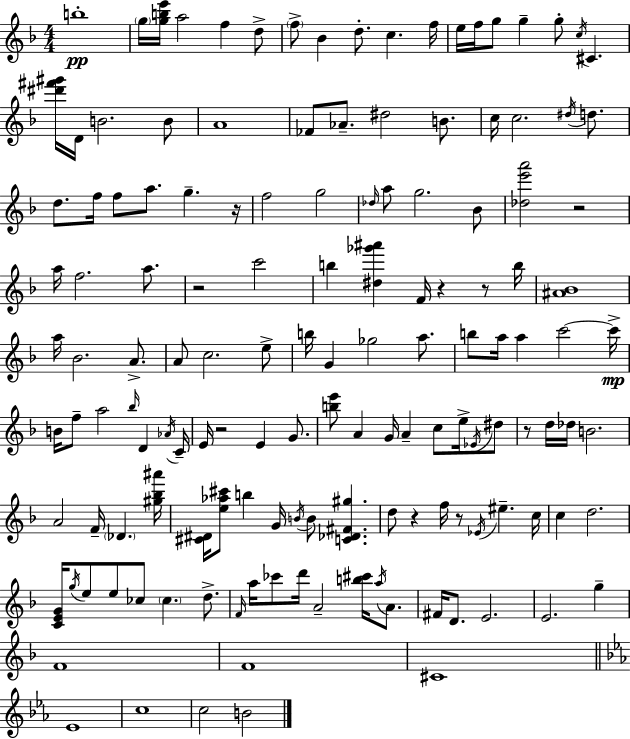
{
  \clef treble
  \numericTimeSignature
  \time 4/4
  \key d \minor
  b''1-.\pp | \parenthesize g''16 <g'' b'' e'''>16 a''2 f''4 d''8-> | \parenthesize f''8-> bes'4 d''8.-. c''4. f''16 | e''16 f''16 g''8 g''4-- g''8-. \acciaccatura { c''16 } cis'4. | \break <dis''' fis''' gis'''>16 d'16 b'2. b'8 | a'1 | fes'8 aes'8.-- dis''2 b'8. | c''16 c''2. \acciaccatura { dis''16 } d''8. | \break d''8. f''16 f''8 a''8. g''4.-- r16 | f''2 g''2 | \grace { des''16 } a''8 g''2. bes'8 | <des'' e''' a'''>2 r2 | \break a''16 f''2. a''8. | r2 c'''2 | b''4 <dis'' ges''' ais'''>4 f'16 r4 r8 b''16 | <ais' bes'>1 | \break a''16 bes'2. a'8.-> | a'8 c''2. e''8-> | b''16 g'4 ges''2 a''8. | b''8 a''16 a''4 c'''2~ c'''16->\mp | \break b'16 f''8-- a''2 \grace { bes''16 } d'4 \acciaccatura { aes'16 } c'16-- | e'16 r2 e'4 g'8. | <b'' e'''>8 a'4 g'16 a'4-- c''8 e''16-> \acciaccatura { ees'16 } dis''8 | r8 d''16 des''16 b'2. | \break a'2 f'16-- \parenthesize des'4. <gis'' bes'' ais'''>16 | <cis' dis'>16 <e'' aes'' cis'''>8 b''4 g'16 \acciaccatura { b'16 } b'8 <c' des' fis' gis''>4. | d''8 r4 f''16 r8 \acciaccatura { ees'16 } eis''4.-- c''16 | c''4 d''2. | \break <c' e' g'>16 \acciaccatura { g''16 } e''8 e''8 ces''8 \parenthesize ces''4. d''8.-> | \grace { f'16 } a''16 ces'''8 d'''16 a'2-- <b'' cis'''>16 \acciaccatura { a''16 } a'8. | fis'16 d'8. e'2. | e'2. g''4-- | \break f'1 | f'1 | cis'1 | \bar "||" \break \key c \minor ees'1 | c''1 | c''2 b'2 | \bar "|."
}